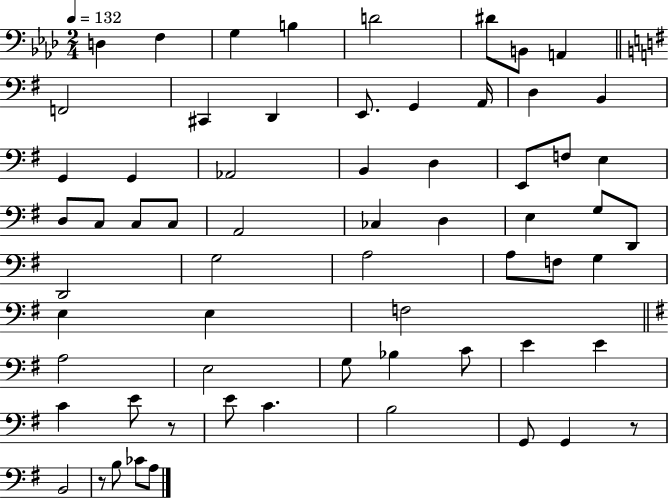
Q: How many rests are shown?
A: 3